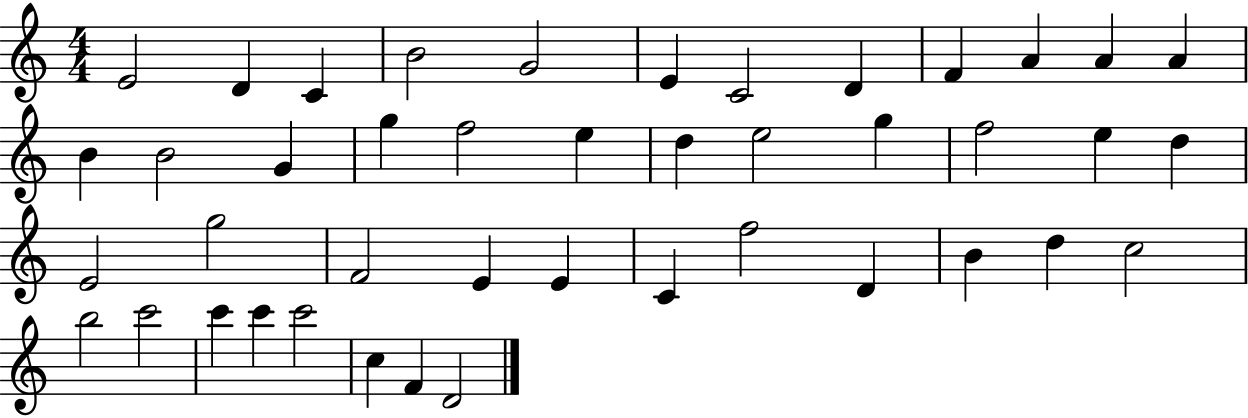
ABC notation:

X:1
T:
M:4/4
L:1/8
K:C
E4 D2 C2 | B4 G4 | E2 C4 D2 | F2 A2 A2 A2 |
B2 B4 G2 | g2 f4 e2 | d2 e4 g2 | f4 e2 d2 |
E4 g4 | F4 E2 E2 | C2 f4 D2 | B2 d2 c4 |
b4 c'4 | c'2 c'2 c'4 | c2 F2 D4 |]